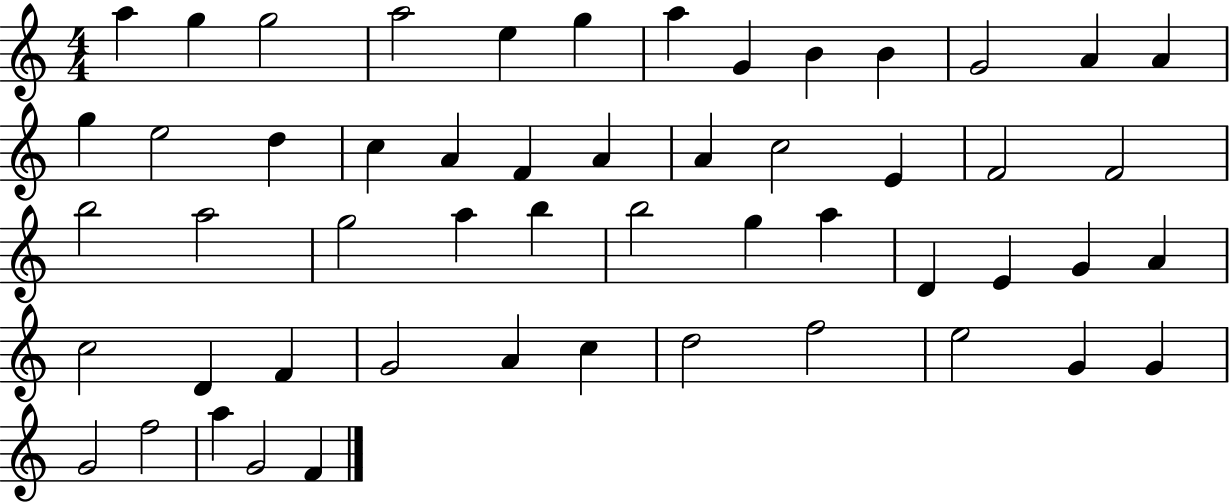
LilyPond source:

{
  \clef treble
  \numericTimeSignature
  \time 4/4
  \key c \major
  a''4 g''4 g''2 | a''2 e''4 g''4 | a''4 g'4 b'4 b'4 | g'2 a'4 a'4 | \break g''4 e''2 d''4 | c''4 a'4 f'4 a'4 | a'4 c''2 e'4 | f'2 f'2 | \break b''2 a''2 | g''2 a''4 b''4 | b''2 g''4 a''4 | d'4 e'4 g'4 a'4 | \break c''2 d'4 f'4 | g'2 a'4 c''4 | d''2 f''2 | e''2 g'4 g'4 | \break g'2 f''2 | a''4 g'2 f'4 | \bar "|."
}